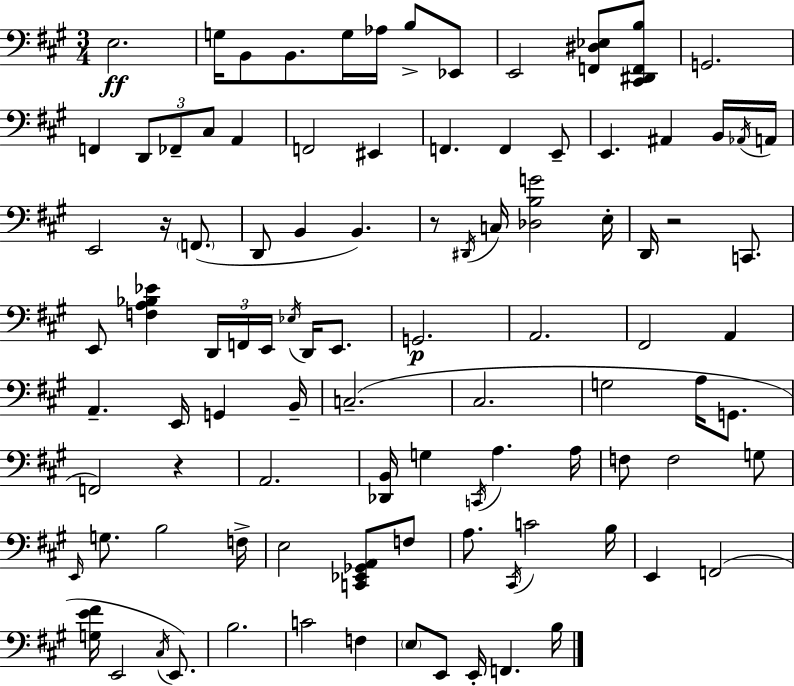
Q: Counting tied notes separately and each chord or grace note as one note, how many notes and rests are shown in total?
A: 98